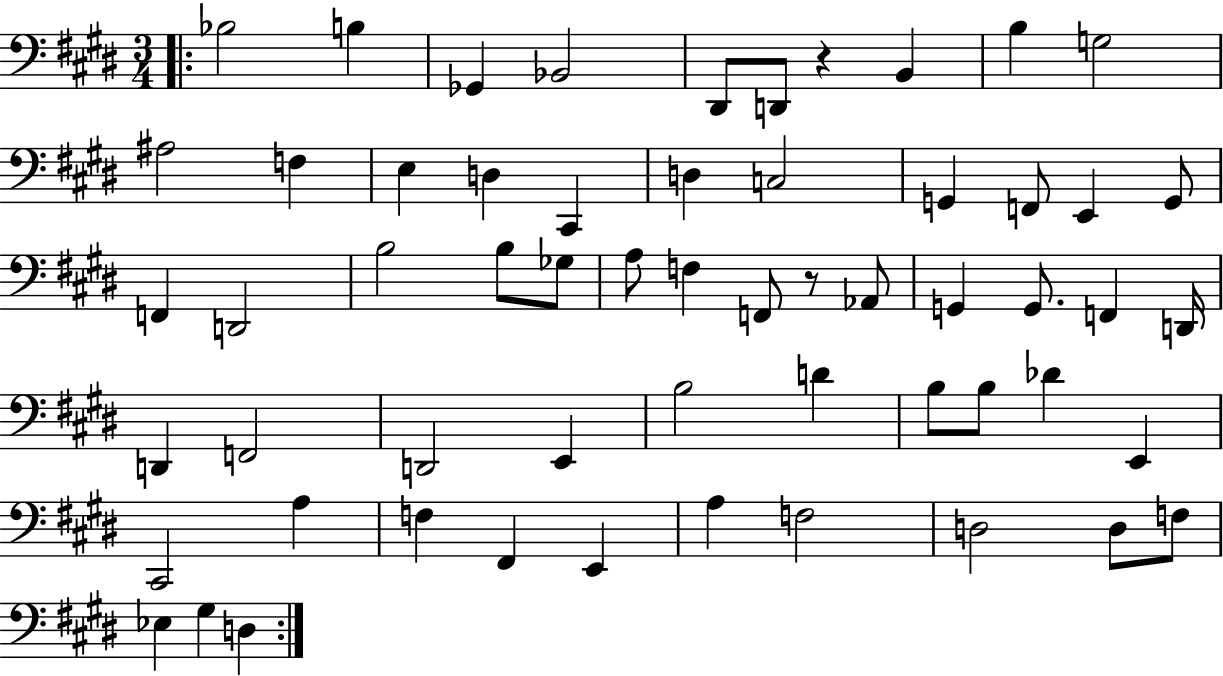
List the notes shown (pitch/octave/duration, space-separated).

Bb3/h B3/q Gb2/q Bb2/h D#2/e D2/e R/q B2/q B3/q G3/h A#3/h F3/q E3/q D3/q C#2/q D3/q C3/h G2/q F2/e E2/q G2/e F2/q D2/h B3/h B3/e Gb3/e A3/e F3/q F2/e R/e Ab2/e G2/q G2/e. F2/q D2/s D2/q F2/h D2/h E2/q B3/h D4/q B3/e B3/e Db4/q E2/q C#2/h A3/q F3/q F#2/q E2/q A3/q F3/h D3/h D3/e F3/e Eb3/q G#3/q D3/q